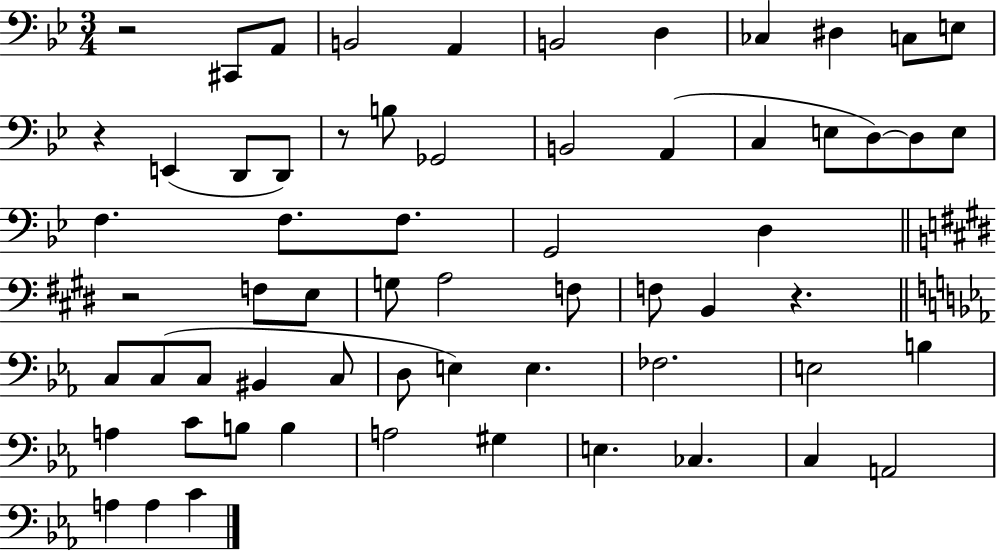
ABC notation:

X:1
T:
M:3/4
L:1/8
K:Bb clef=bass
z4 ^C,, A,, | =B,,4 A,,2 | =B,,4 D,2 | _C,2 ^D,2 =C, =E, |
z2 (=E,,2 D,, D,,) | z =B, _G,,4 | =B,,4 (A,,2 | C,2 =E, D,-) D, =E, |
F,3 F,3/2 F,3/2 | G,,4 D,2 ||
K:E clef=bass
z4 =F, E, | =G, A,4 =F, | =F, B,,2 z3 ||
K:Cm clef=bass
C, (C, C, ^B,,2 C, | D, =E,2) =E,3 | _F,6 | =E,4 =B,2 |
=A,2 C =B, =B,2 | =A,4 ^G,2 | =E,3 _C,3 | C,2 =A,,4 |
=A,2 =A,2 C2 |]